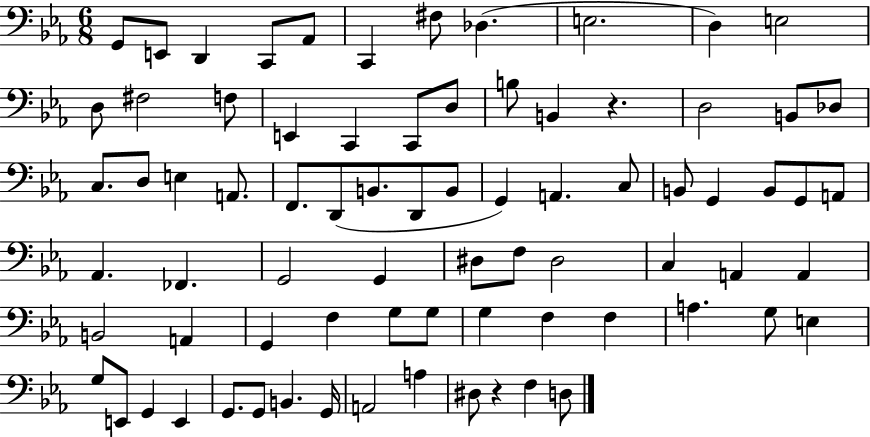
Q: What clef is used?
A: bass